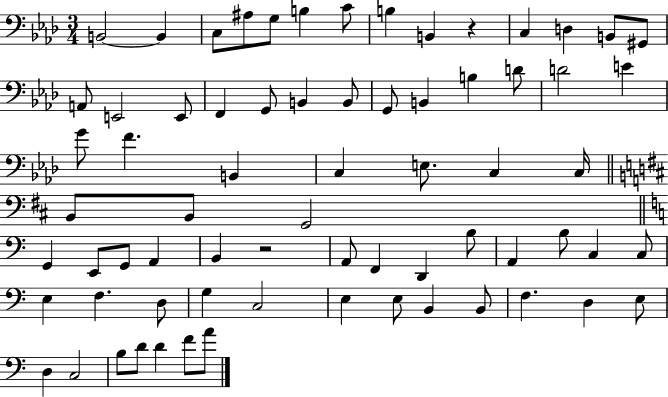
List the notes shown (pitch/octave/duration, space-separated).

B2/h B2/q C3/e A#3/e G3/e B3/q C4/e B3/q B2/q R/q C3/q D3/q B2/e G#2/e A2/e E2/h E2/e F2/q G2/e B2/q B2/e G2/e B2/q B3/q D4/e D4/h E4/q G4/e F4/q. B2/q C3/q E3/e. C3/q C3/s B2/e B2/e G2/h G2/q E2/e G2/e A2/q B2/q R/h A2/e F2/q D2/q B3/e A2/q B3/e C3/q C3/e E3/q F3/q. D3/e G3/q C3/h E3/q E3/e B2/q B2/e F3/q. D3/q E3/e D3/q C3/h B3/e D4/e D4/q F4/e A4/e